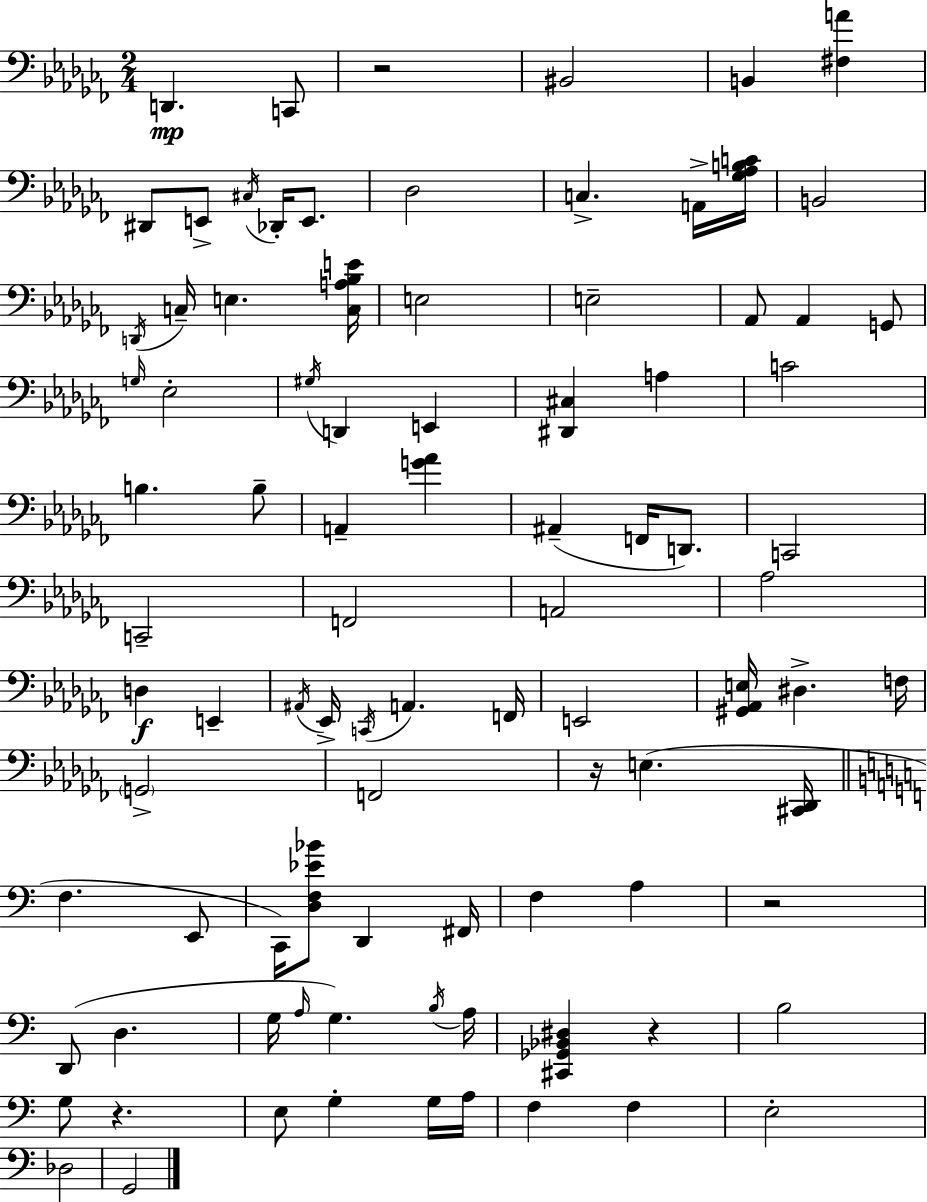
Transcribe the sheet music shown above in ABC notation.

X:1
T:
M:2/4
L:1/8
K:Abm clef=bass
!mp!=D,,3 =C,, | z4 | ^B,,4 | =B,,2 [^F,=A]2 |
^D,, !accent!=E,, {/^C,/2} ._D,,/2 =E,,3/2 | D,4 | !accent!=C,3 !accent!=A,,/2 [G,_A,=B,=C]/2 | =B,,4 |
{/=D,,/2} !tenuto!=C,/2 =E,3 [=C,=A,B,=E]/2 | =E,4 | !tenuto!=E,4 | A,, A,,2 =G,, |
{=G,/2} .E,4 | {/^G,/2} =D,,2 =E,,2 | [^D,,^C,]2 =A,2 | =C4 |
=B,3 !tenuto!=B, | !tenuto!=A,,2 [=G_A]2 | (!tenuto!^A,,2 =F,,/2 =D,,3/2) | =C,,4 |
!tenuto!=C,,4 | =F,,4 | =A,,4 | A,4 |
!f!=D,2 !tenuto!=E,,2 | {/^A,,/2} !accent!E,,/2 {/=C,,/2} =A,,3 =F,,/2 | =E,,4 | [^G,,A,,=E,]/2 !accent!^D,3 =F,/2 |
!accent!=G,,4 | =F,,4 | z/2 (=E,3 [^C,,D,,]/2 ||
K:C clef=bass
F,3 E,, | C,,/2) [D,F,_E_B] D,,2 ^F,,/2 | F,2 A,2 | z4 |
(D,, D,3 | G,/2 {A,/2} G,3) {/B,/2} A,/2 | [^C,,_G,,_B,,^D,]2 z2 | B,4 |
G, z3 | E, .G,2 G,/2 A,/2 | F,2 F,2 | .E,4 |
_D,4 | G,,4 |]